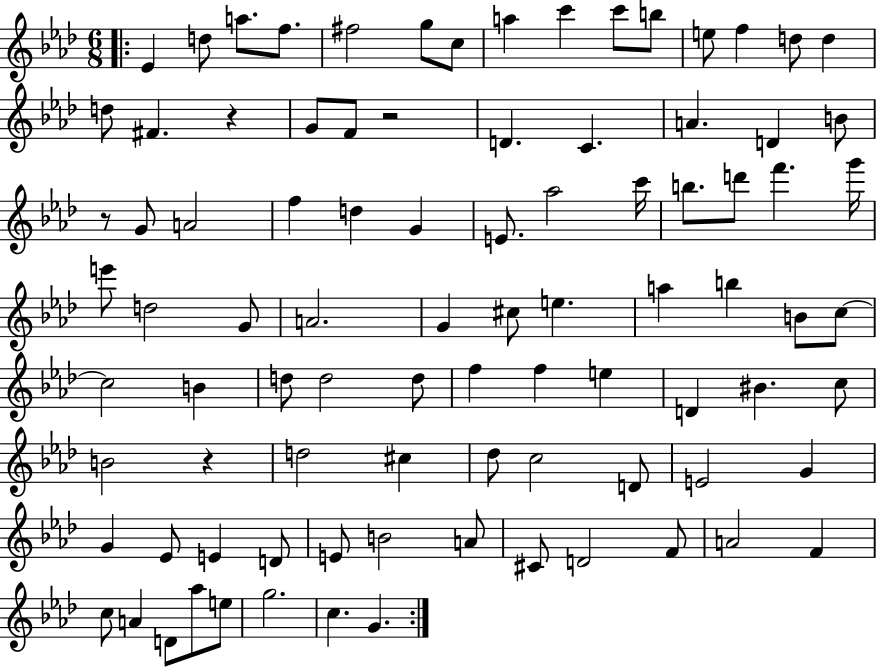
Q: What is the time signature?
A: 6/8